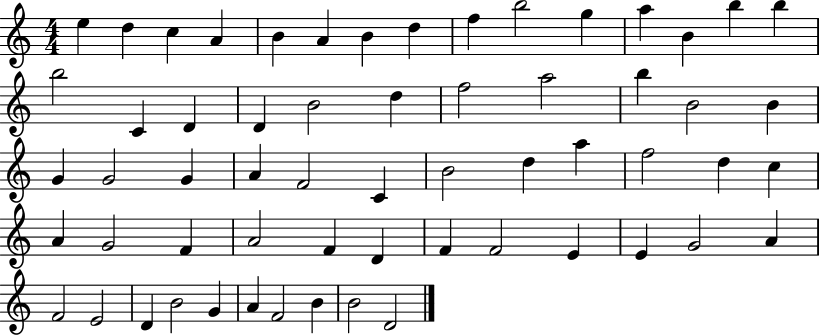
{
  \clef treble
  \numericTimeSignature
  \time 4/4
  \key c \major
  e''4 d''4 c''4 a'4 | b'4 a'4 b'4 d''4 | f''4 b''2 g''4 | a''4 b'4 b''4 b''4 | \break b''2 c'4 d'4 | d'4 b'2 d''4 | f''2 a''2 | b''4 b'2 b'4 | \break g'4 g'2 g'4 | a'4 f'2 c'4 | b'2 d''4 a''4 | f''2 d''4 c''4 | \break a'4 g'2 f'4 | a'2 f'4 d'4 | f'4 f'2 e'4 | e'4 g'2 a'4 | \break f'2 e'2 | d'4 b'2 g'4 | a'4 f'2 b'4 | b'2 d'2 | \break \bar "|."
}